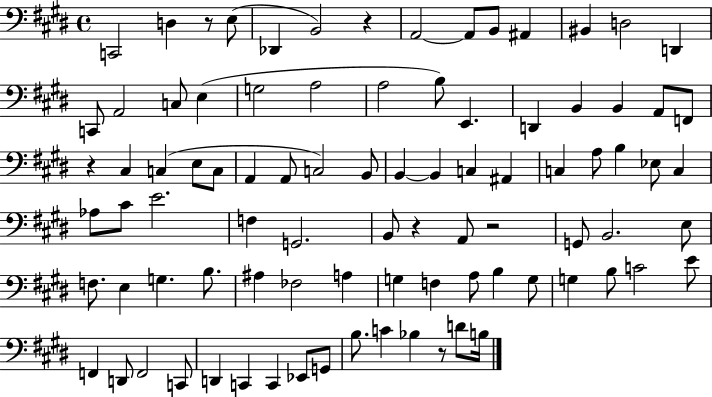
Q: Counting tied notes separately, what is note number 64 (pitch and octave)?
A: B3